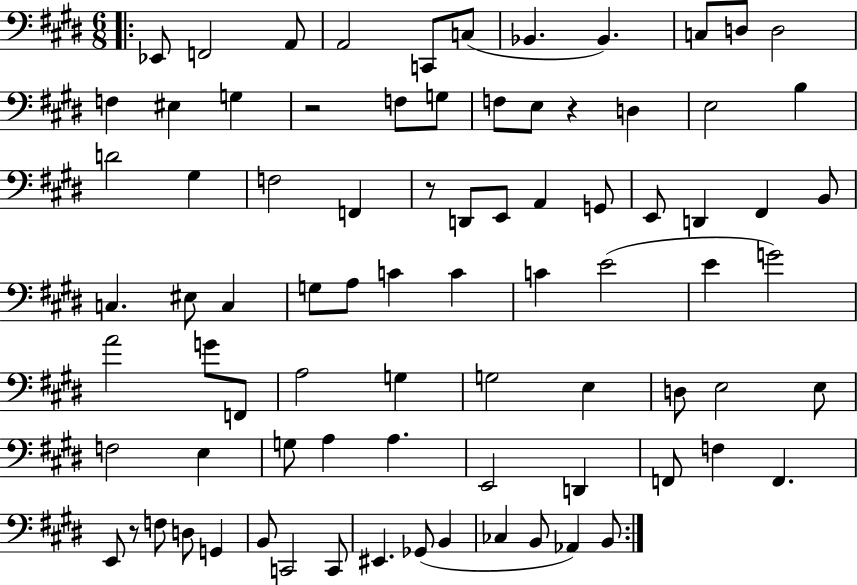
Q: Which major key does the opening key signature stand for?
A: E major